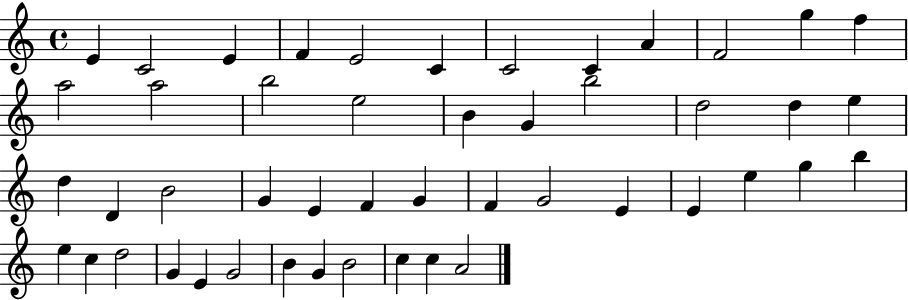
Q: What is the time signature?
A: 4/4